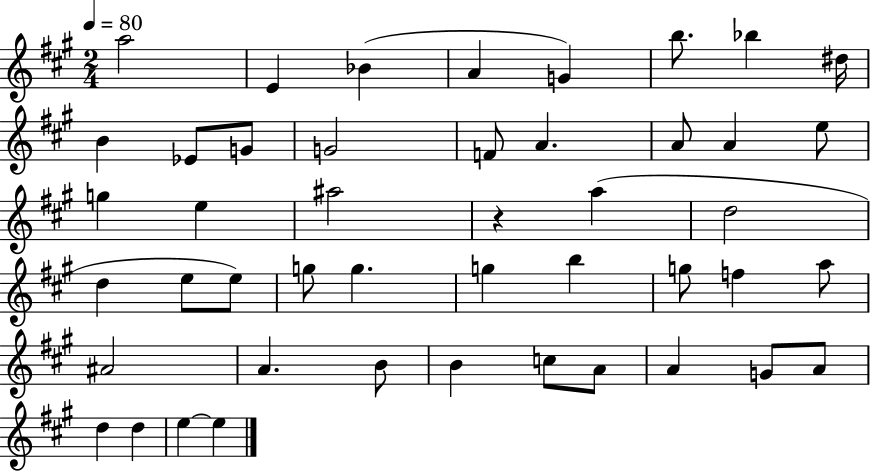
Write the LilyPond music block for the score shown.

{
  \clef treble
  \numericTimeSignature
  \time 2/4
  \key a \major
  \tempo 4 = 80
  a''2 | e'4 bes'4( | a'4 g'4) | b''8. bes''4 dis''16 | \break b'4 ees'8 g'8 | g'2 | f'8 a'4. | a'8 a'4 e''8 | \break g''4 e''4 | ais''2 | r4 a''4( | d''2 | \break d''4 e''8 e''8) | g''8 g''4. | g''4 b''4 | g''8 f''4 a''8 | \break ais'2 | a'4. b'8 | b'4 c''8 a'8 | a'4 g'8 a'8 | \break d''4 d''4 | e''4~ e''4 | \bar "|."
}